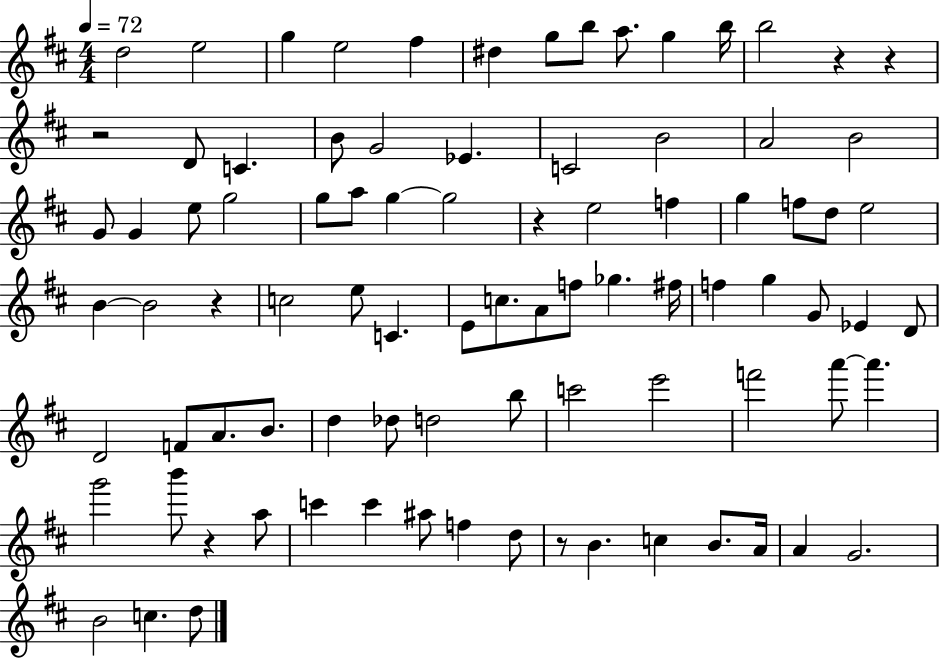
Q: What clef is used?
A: treble